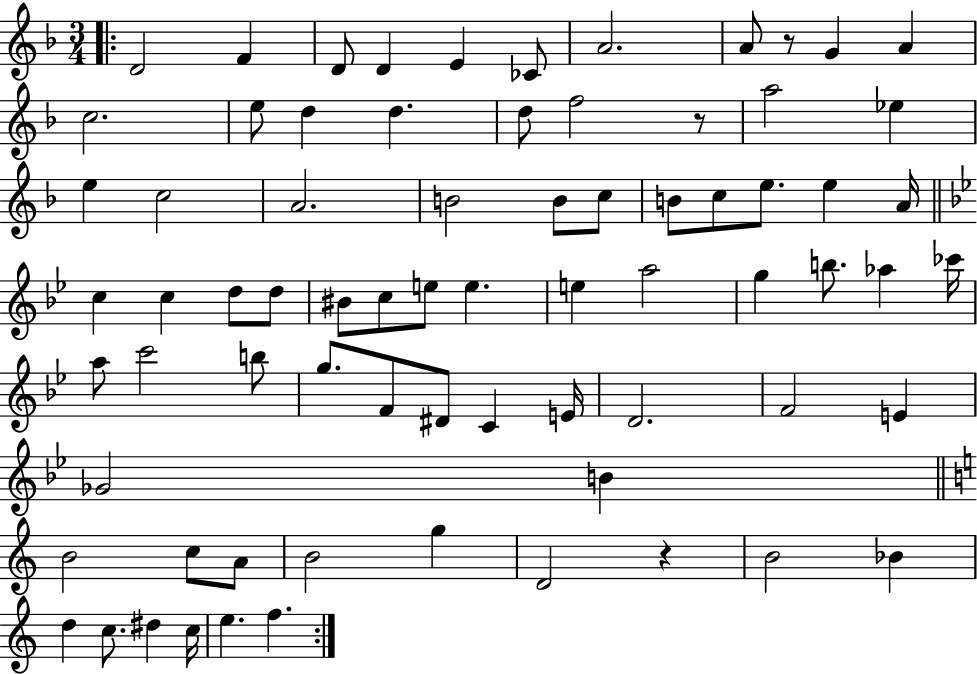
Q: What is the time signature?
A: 3/4